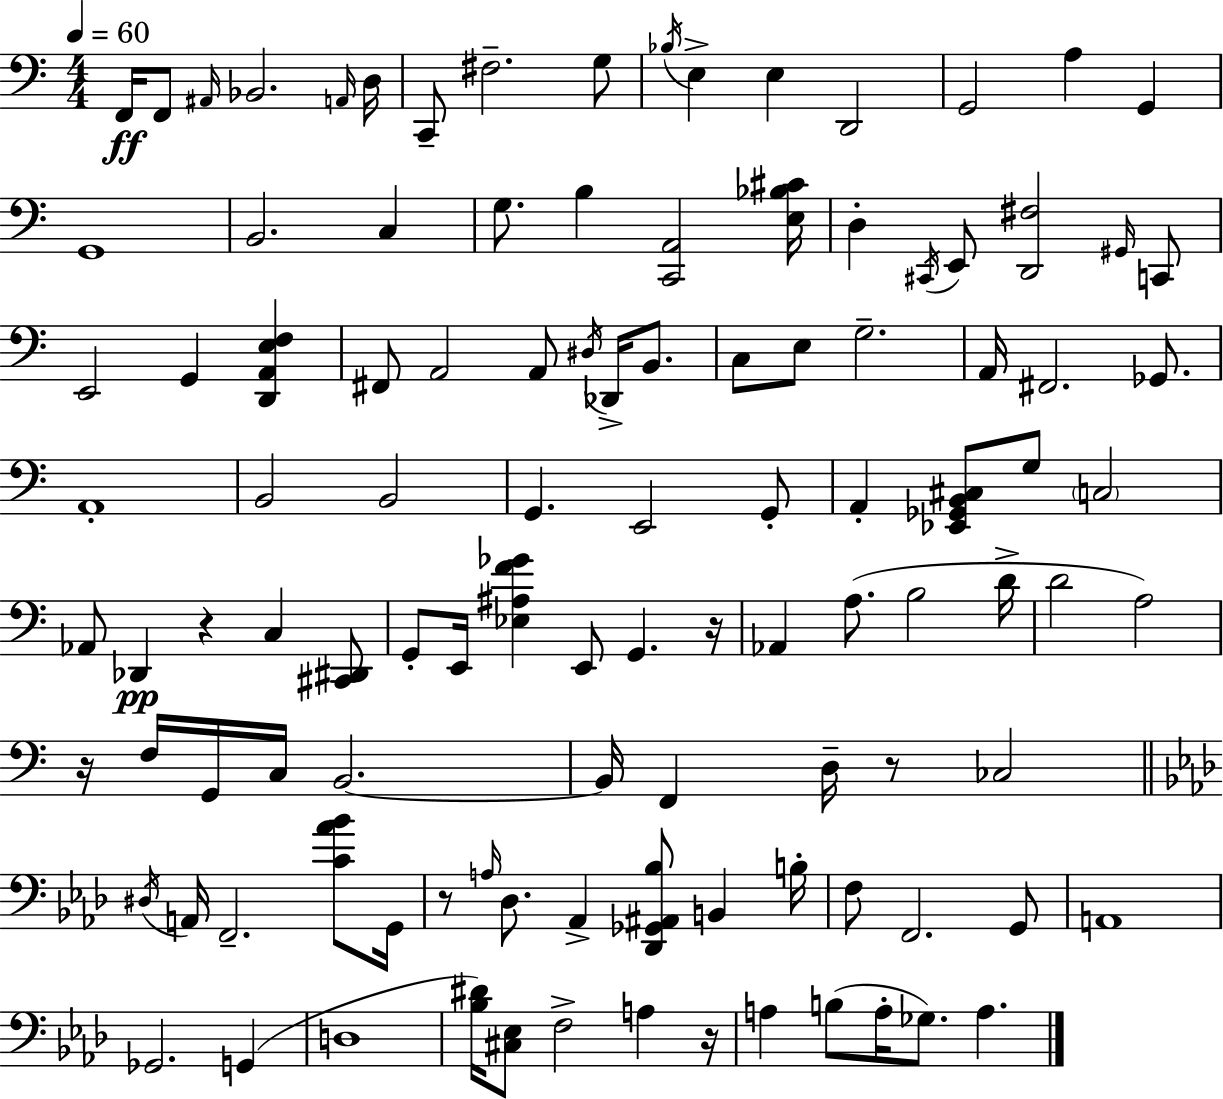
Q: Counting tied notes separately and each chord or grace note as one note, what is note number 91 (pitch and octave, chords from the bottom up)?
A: G2